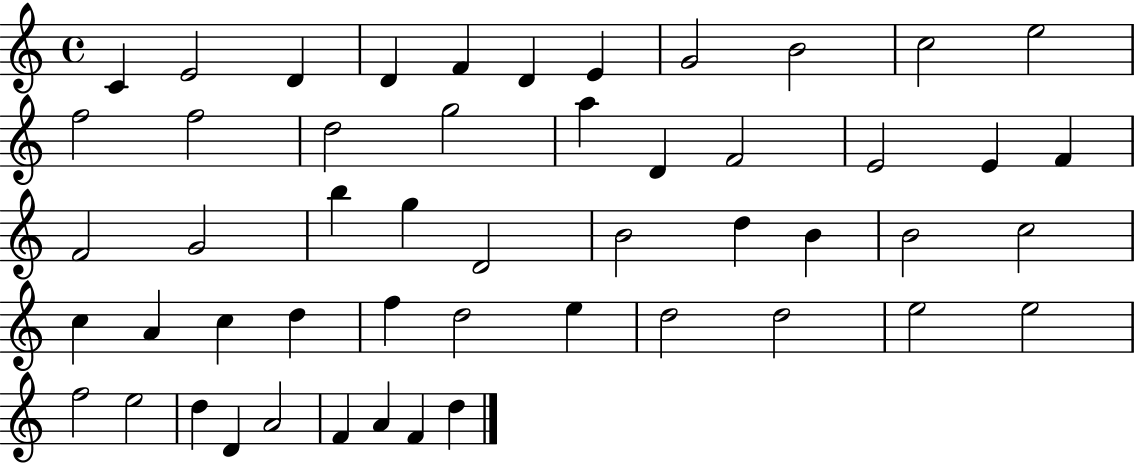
{
  \clef treble
  \time 4/4
  \defaultTimeSignature
  \key c \major
  c'4 e'2 d'4 | d'4 f'4 d'4 e'4 | g'2 b'2 | c''2 e''2 | \break f''2 f''2 | d''2 g''2 | a''4 d'4 f'2 | e'2 e'4 f'4 | \break f'2 g'2 | b''4 g''4 d'2 | b'2 d''4 b'4 | b'2 c''2 | \break c''4 a'4 c''4 d''4 | f''4 d''2 e''4 | d''2 d''2 | e''2 e''2 | \break f''2 e''2 | d''4 d'4 a'2 | f'4 a'4 f'4 d''4 | \bar "|."
}